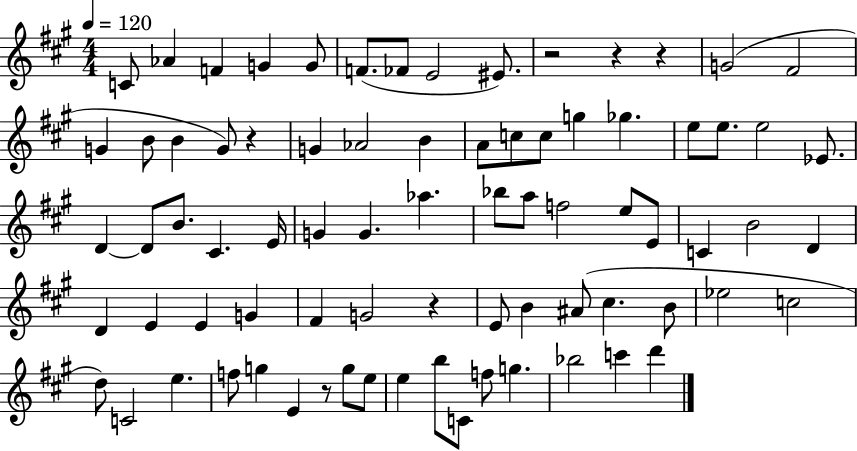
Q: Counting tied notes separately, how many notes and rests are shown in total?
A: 78